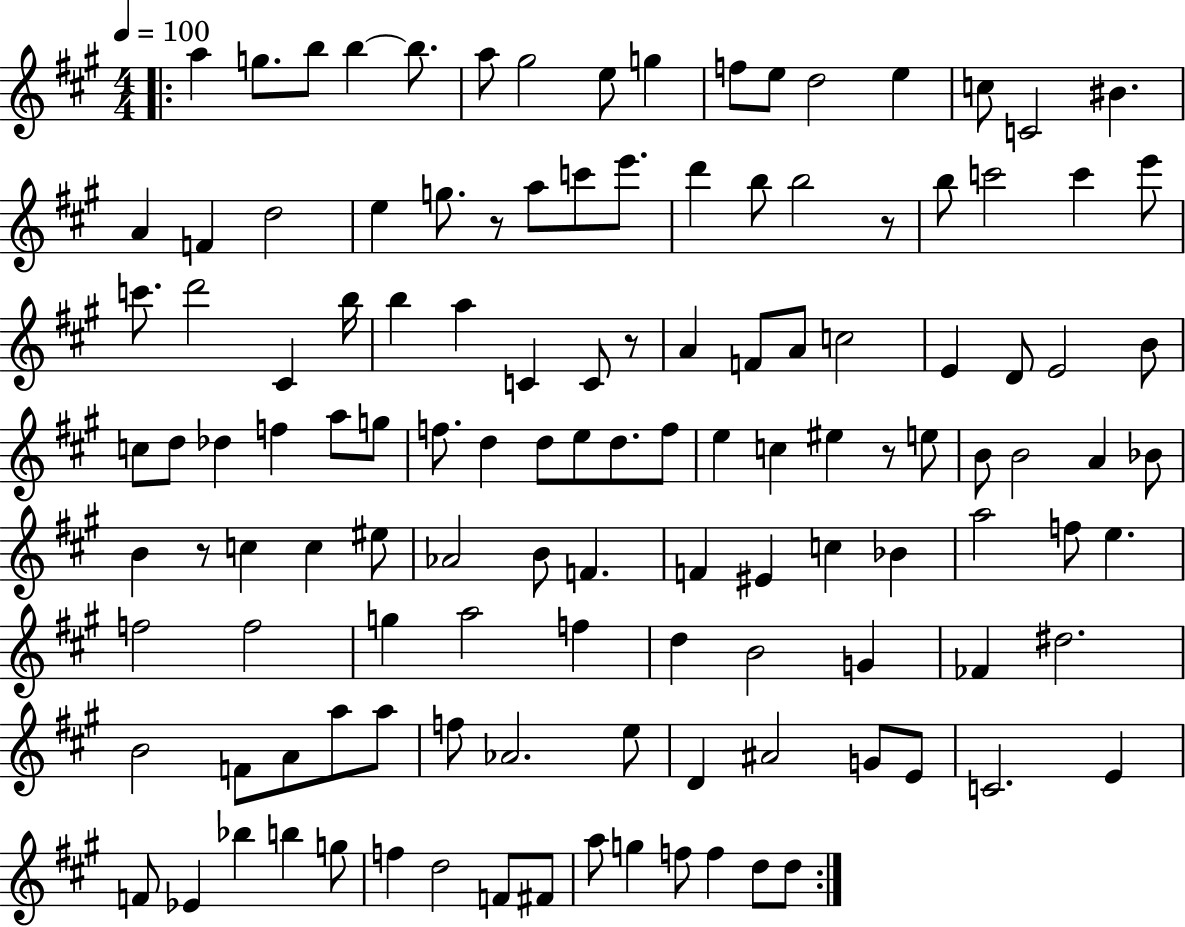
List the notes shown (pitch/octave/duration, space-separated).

A5/q G5/e. B5/e B5/q B5/e. A5/e G#5/h E5/e G5/q F5/e E5/e D5/h E5/q C5/e C4/h B#4/q. A4/q F4/q D5/h E5/q G5/e. R/e A5/e C6/e E6/e. D6/q B5/e B5/h R/e B5/e C6/h C6/q E6/e C6/e. D6/h C#4/q B5/s B5/q A5/q C4/q C4/e R/e A4/q F4/e A4/e C5/h E4/q D4/e E4/h B4/e C5/e D5/e Db5/q F5/q A5/e G5/e F5/e. D5/q D5/e E5/e D5/e. F5/e E5/q C5/q E#5/q R/e E5/e B4/e B4/h A4/q Bb4/e B4/q R/e C5/q C5/q E#5/e Ab4/h B4/e F4/q. F4/q E#4/q C5/q Bb4/q A5/h F5/e E5/q. F5/h F5/h G5/q A5/h F5/q D5/q B4/h G4/q Fb4/q D#5/h. B4/h F4/e A4/e A5/e A5/e F5/e Ab4/h. E5/e D4/q A#4/h G4/e E4/e C4/h. E4/q F4/e Eb4/q Bb5/q B5/q G5/e F5/q D5/h F4/e F#4/e A5/e G5/q F5/e F5/q D5/e D5/e